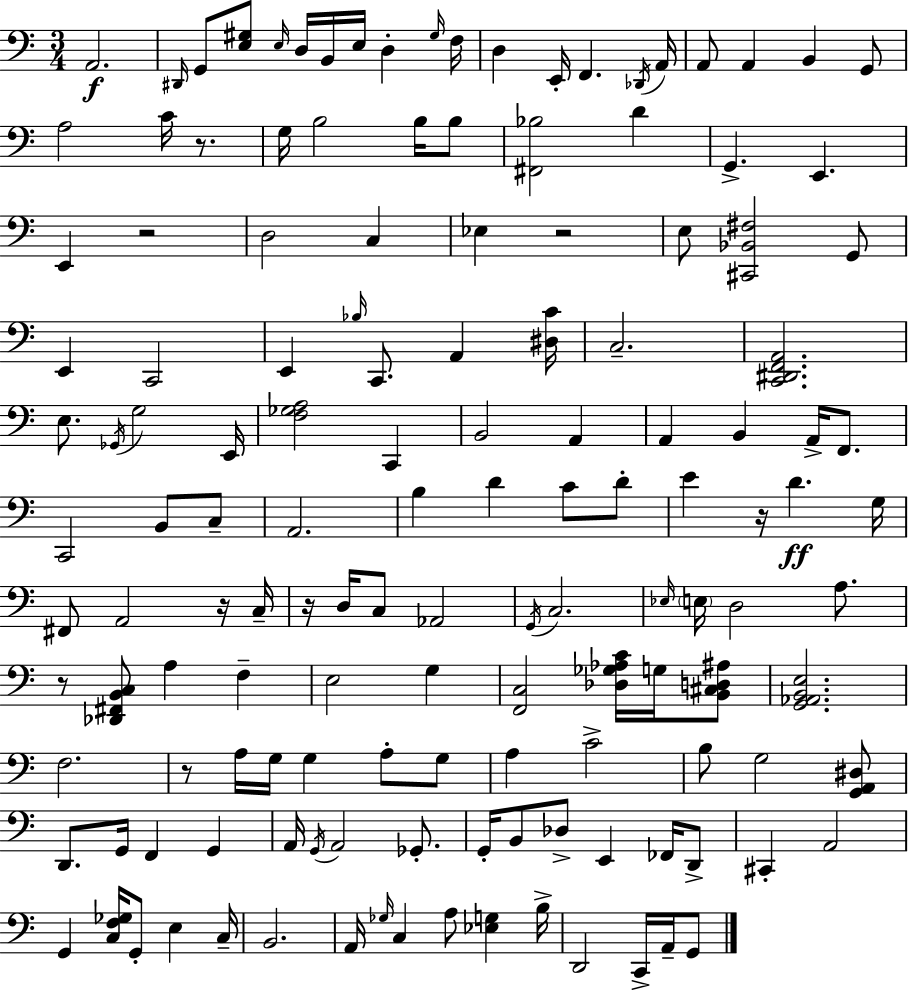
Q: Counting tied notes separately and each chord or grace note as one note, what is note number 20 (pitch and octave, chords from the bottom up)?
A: G2